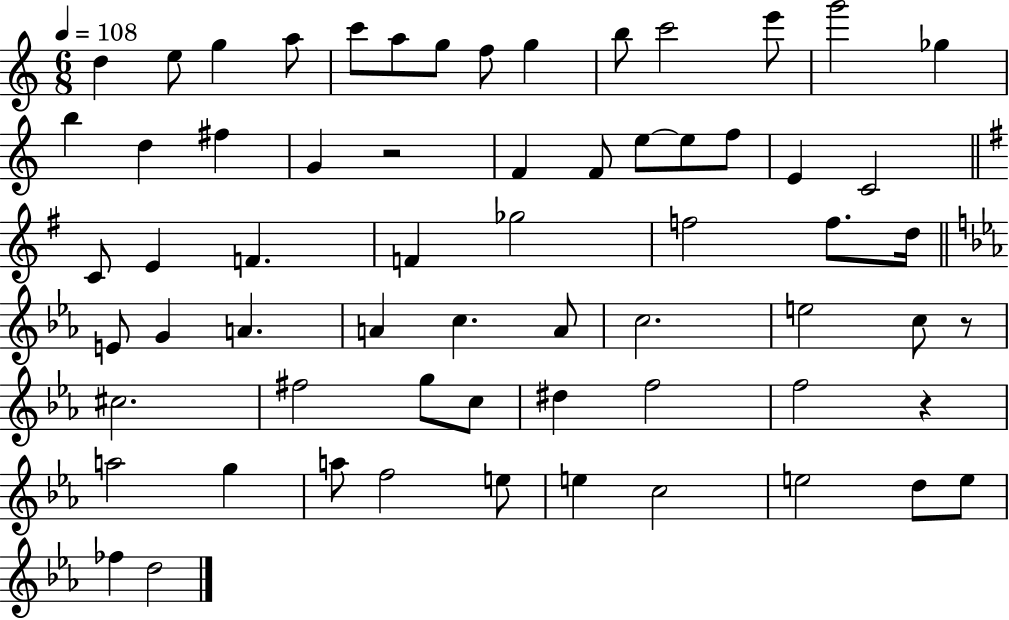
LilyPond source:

{
  \clef treble
  \numericTimeSignature
  \time 6/8
  \key c \major
  \tempo 4 = 108
  d''4 e''8 g''4 a''8 | c'''8 a''8 g''8 f''8 g''4 | b''8 c'''2 e'''8 | g'''2 ges''4 | \break b''4 d''4 fis''4 | g'4 r2 | f'4 f'8 e''8~ e''8 f''8 | e'4 c'2 | \break \bar "||" \break \key g \major c'8 e'4 f'4. | f'4 ges''2 | f''2 f''8. d''16 | \bar "||" \break \key ees \major e'8 g'4 a'4. | a'4 c''4. a'8 | c''2. | e''2 c''8 r8 | \break cis''2. | fis''2 g''8 c''8 | dis''4 f''2 | f''2 r4 | \break a''2 g''4 | a''8 f''2 e''8 | e''4 c''2 | e''2 d''8 e''8 | \break fes''4 d''2 | \bar "|."
}